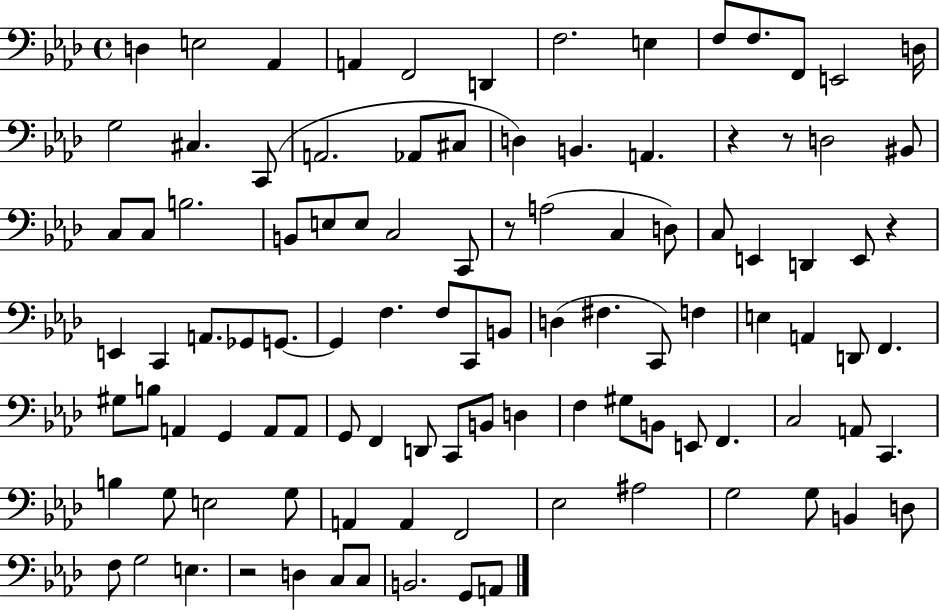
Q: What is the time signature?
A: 4/4